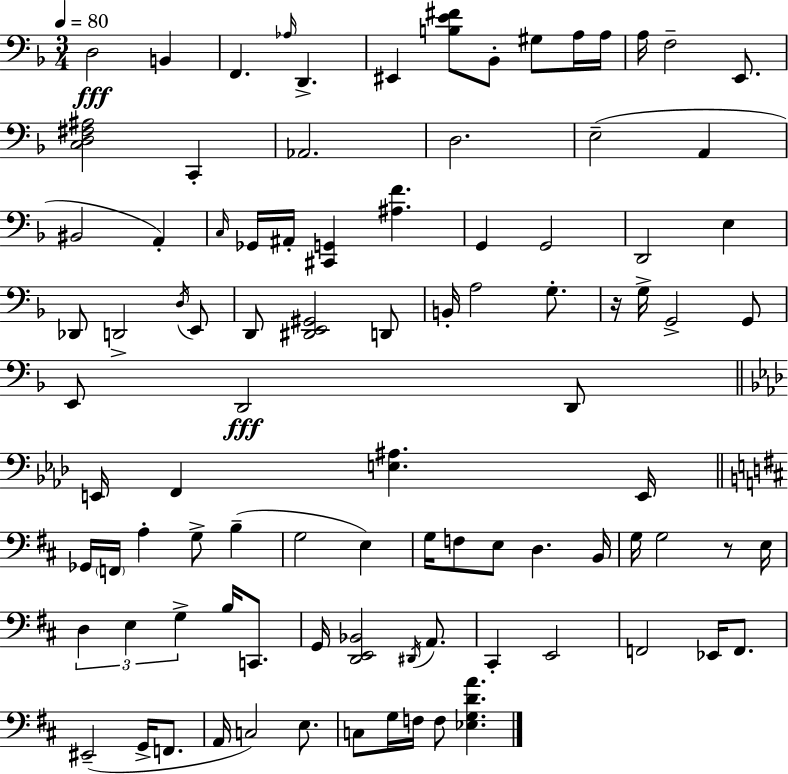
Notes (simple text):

D3/h B2/q F2/q. {Ab3/s} D2/q. E#2/q [B3,E4,F#4]/e Bb2/e G#3/e A3/s A3/s A3/s F3/h E2/e. [C3,D3,F#3,A#3]/h C2/q Ab2/h. D3/h. E3/h A2/q B#2/h A2/q {C3/s} Gb2/s A#2/s [C#2,G2]/q [A#3,F4]/q. G2/q G2/h D2/h E3/q Db2/e D2/h {D3/s} E2/e D2/e [D#2,E2,G#2]/h D2/e B2/s A3/h G3/e. R/s G3/s G2/h G2/e E2/e D2/h D2/e E2/s F2/q [E3,A#3]/q. E2/s Gb2/s F2/s A3/q G3/e B3/q G3/h E3/q G3/s F3/e E3/e D3/q. B2/s G3/s G3/h R/e E3/s 3(D3/q E3/q G3/q) B3/s C2/e. G2/s [D2,E2,Bb2]/h {D#2/s} A2/e. C#2/q E2/h F2/h Eb2/s F2/e. E#2/h G2/s F2/e. A2/s C3/h E3/e. C3/e G3/s F3/s F3/e [Eb3,G3,D4,A4]/q.